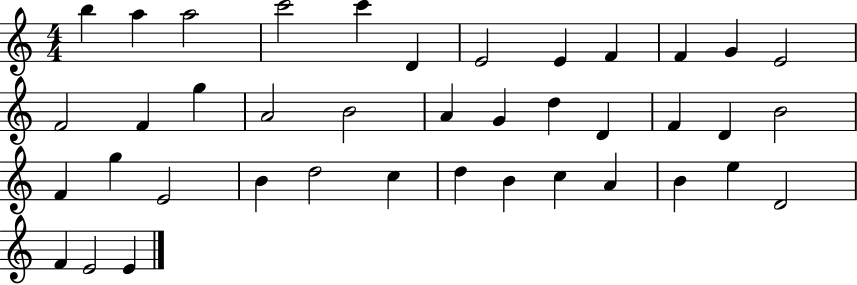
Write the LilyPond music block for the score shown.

{
  \clef treble
  \numericTimeSignature
  \time 4/4
  \key c \major
  b''4 a''4 a''2 | c'''2 c'''4 d'4 | e'2 e'4 f'4 | f'4 g'4 e'2 | \break f'2 f'4 g''4 | a'2 b'2 | a'4 g'4 d''4 d'4 | f'4 d'4 b'2 | \break f'4 g''4 e'2 | b'4 d''2 c''4 | d''4 b'4 c''4 a'4 | b'4 e''4 d'2 | \break f'4 e'2 e'4 | \bar "|."
}